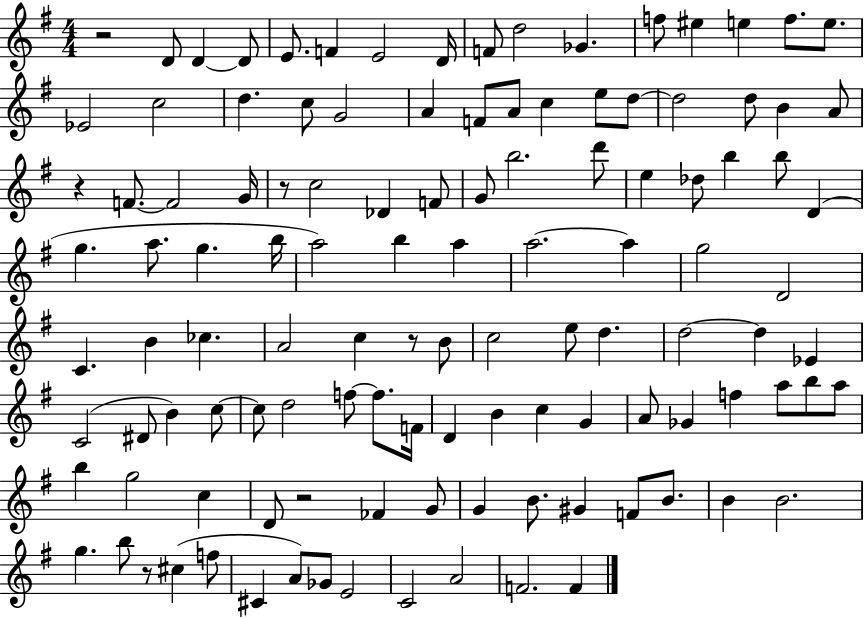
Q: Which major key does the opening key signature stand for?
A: G major